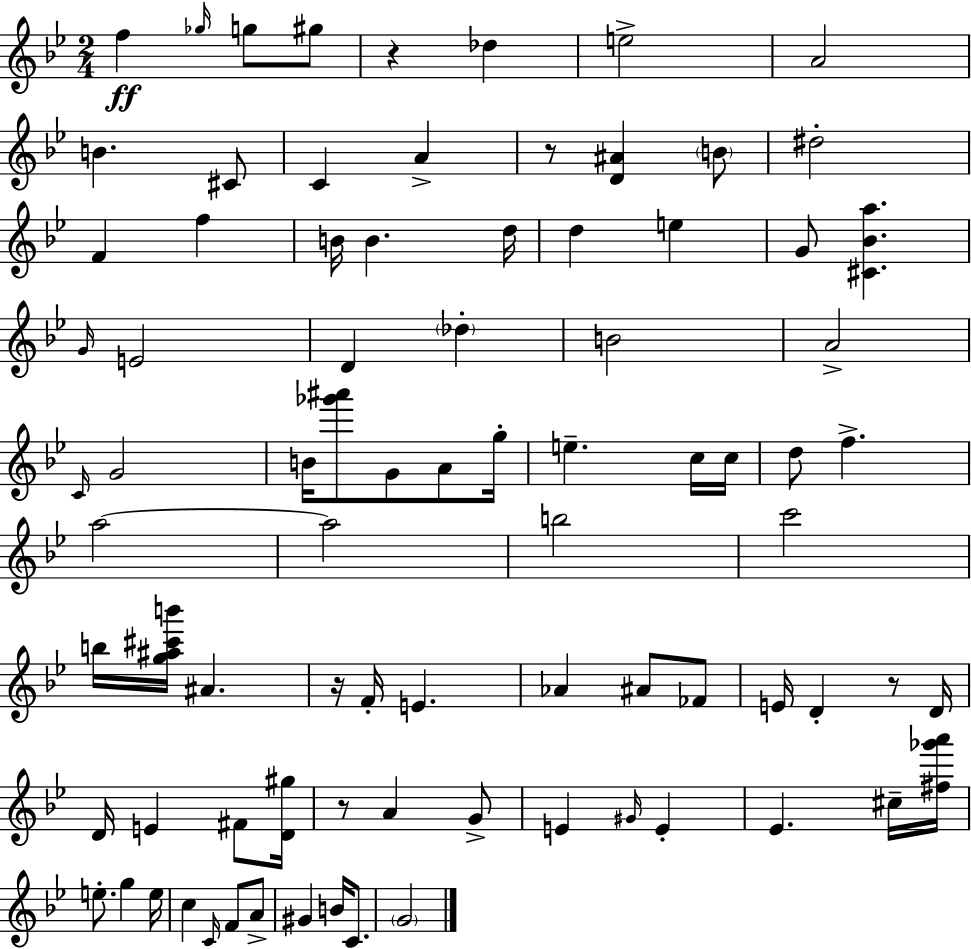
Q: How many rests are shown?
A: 5